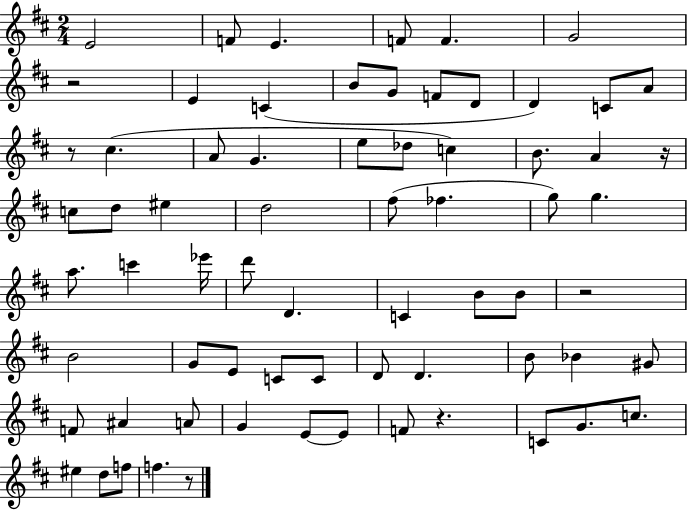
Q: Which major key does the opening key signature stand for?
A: D major